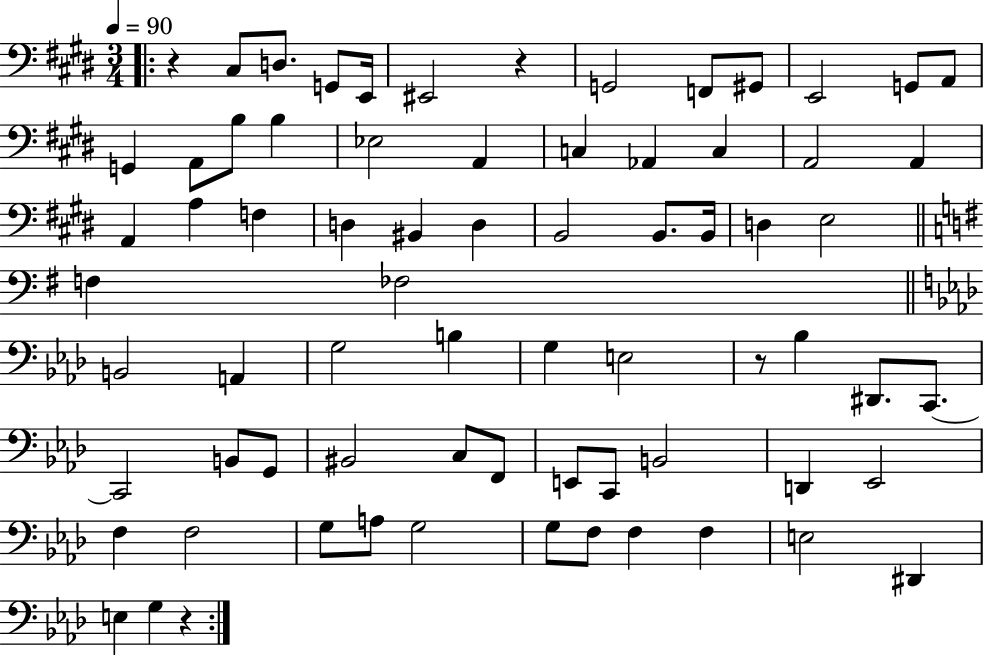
R/q C#3/e D3/e. G2/e E2/s E#2/h R/q G2/h F2/e G#2/e E2/h G2/e A2/e G2/q A2/e B3/e B3/q Eb3/h A2/q C3/q Ab2/q C3/q A2/h A2/q A2/q A3/q F3/q D3/q B#2/q D3/q B2/h B2/e. B2/s D3/q E3/h F3/q Fb3/h B2/h A2/q G3/h B3/q G3/q E3/h R/e Bb3/q D#2/e. C2/e. C2/h B2/e G2/e B#2/h C3/e F2/e E2/e C2/e B2/h D2/q Eb2/h F3/q F3/h G3/e A3/e G3/h G3/e F3/e F3/q F3/q E3/h D#2/q E3/q G3/q R/q